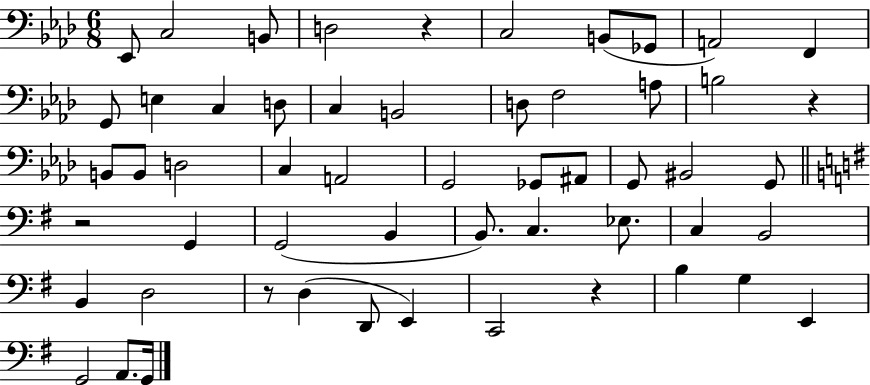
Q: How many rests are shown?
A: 5